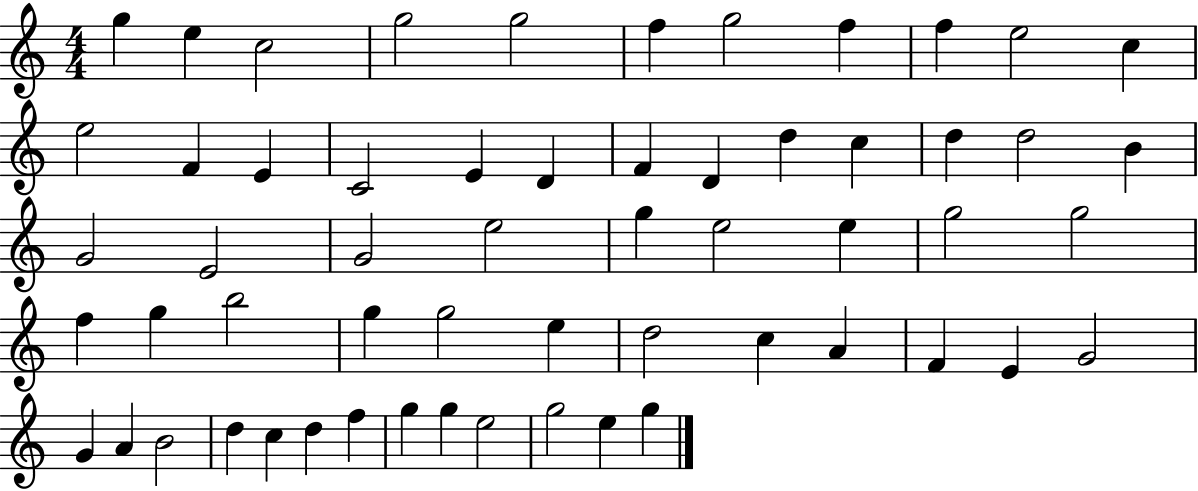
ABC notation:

X:1
T:
M:4/4
L:1/8
K:C
g2 e2 c4 | g4 g4 | f2 g4 f2 | f2 e4 c2 |
e4 F2 E2 | C4 E2 D2 | F2 D2 d2 c2 | d2 d4 B2 |
G4 E4 | G4 e4 | g2 e4 e2 | g4 g4 |
f2 g2 b4 | g2 g4 e2 | d4 c2 A2 | F2 E2 G4 |
G2 A2 B4 | d2 c2 d2 f2 | g2 g2 e4 | g4 e2 g2 |]